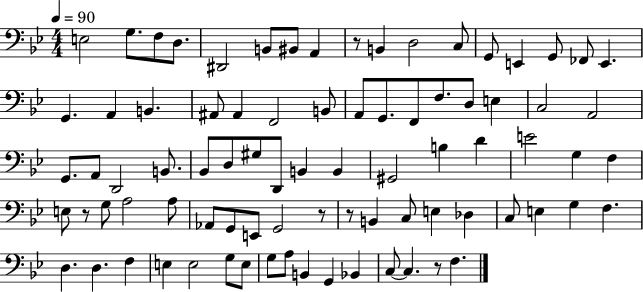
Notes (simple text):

E3/h G3/e. F3/e D3/e. D#2/h B2/e B#2/e A2/q R/e B2/q D3/h C3/e G2/e E2/q G2/e Fb2/e E2/q. G2/q. A2/q B2/q. A#2/e A#2/q F2/h B2/e A2/e G2/e. F2/e F3/e. D3/e E3/q C3/h A2/h G2/e. A2/e D2/h B2/e. Bb2/e D3/e G#3/e D2/e B2/q B2/q G#2/h B3/q D4/q E4/h G3/q F3/q E3/e R/e G3/e A3/h A3/e Ab2/e G2/e E2/e G2/h R/e R/e B2/q C3/e E3/q Db3/q C3/e E3/q G3/q F3/q. D3/q. D3/q. F3/q E3/q E3/h G3/e E3/e G3/e A3/e B2/q G2/q Bb2/q C3/e C3/q. R/e F3/q.